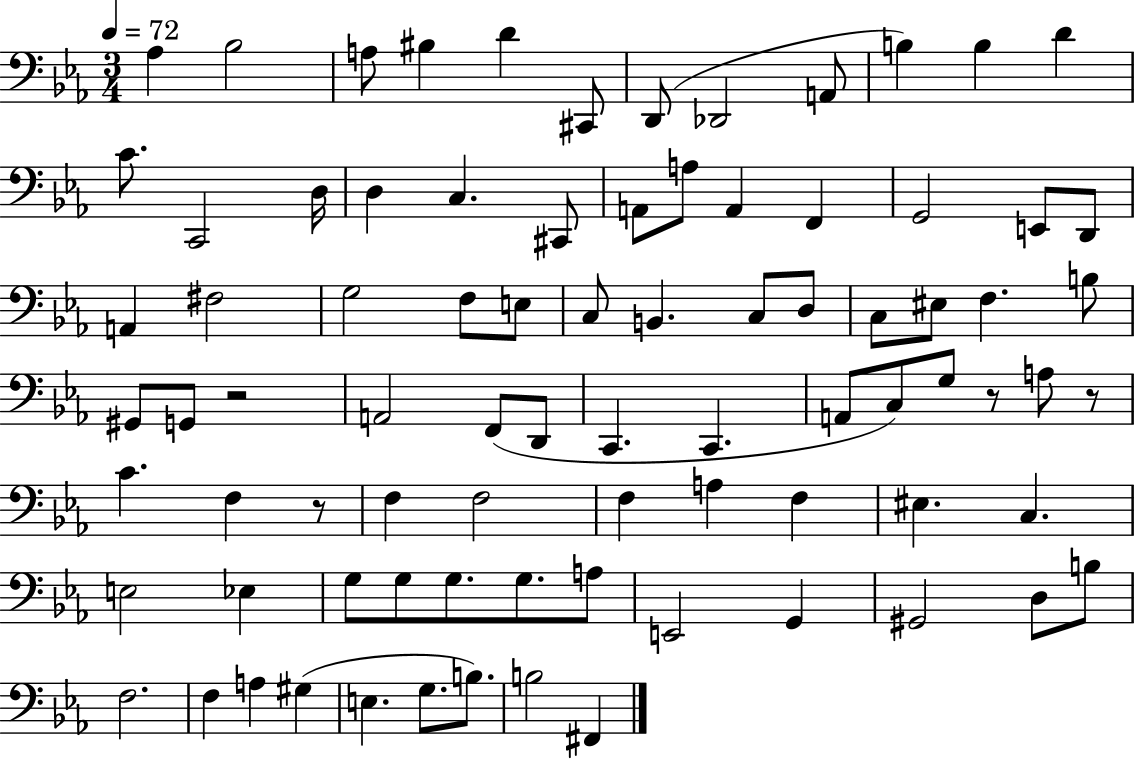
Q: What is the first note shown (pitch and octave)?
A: Ab3